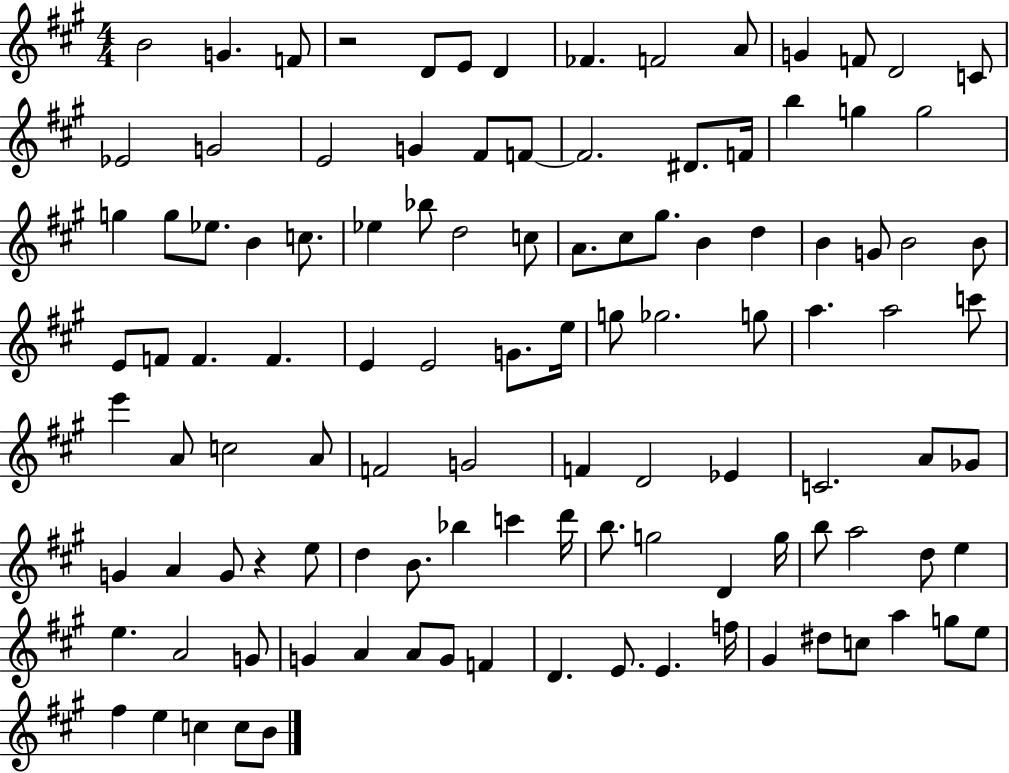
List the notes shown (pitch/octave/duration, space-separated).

B4/h G4/q. F4/e R/h D4/e E4/e D4/q Fb4/q. F4/h A4/e G4/q F4/e D4/h C4/e Eb4/h G4/h E4/h G4/q F#4/e F4/e F4/h. D#4/e. F4/s B5/q G5/q G5/h G5/q G5/e Eb5/e. B4/q C5/e. Eb5/q Bb5/e D5/h C5/e A4/e. C#5/e G#5/e. B4/q D5/q B4/q G4/e B4/h B4/e E4/e F4/e F4/q. F4/q. E4/q E4/h G4/e. E5/s G5/e Gb5/h. G5/e A5/q. A5/h C6/e E6/q A4/e C5/h A4/e F4/h G4/h F4/q D4/h Eb4/q C4/h. A4/e Gb4/e G4/q A4/q G4/e R/q E5/e D5/q B4/e. Bb5/q C6/q D6/s B5/e. G5/h D4/q G5/s B5/e A5/h D5/e E5/q E5/q. A4/h G4/e G4/q A4/q A4/e G4/e F4/q D4/q. E4/e. E4/q. F5/s G#4/q D#5/e C5/e A5/q G5/e E5/e F#5/q E5/q C5/q C5/e B4/e